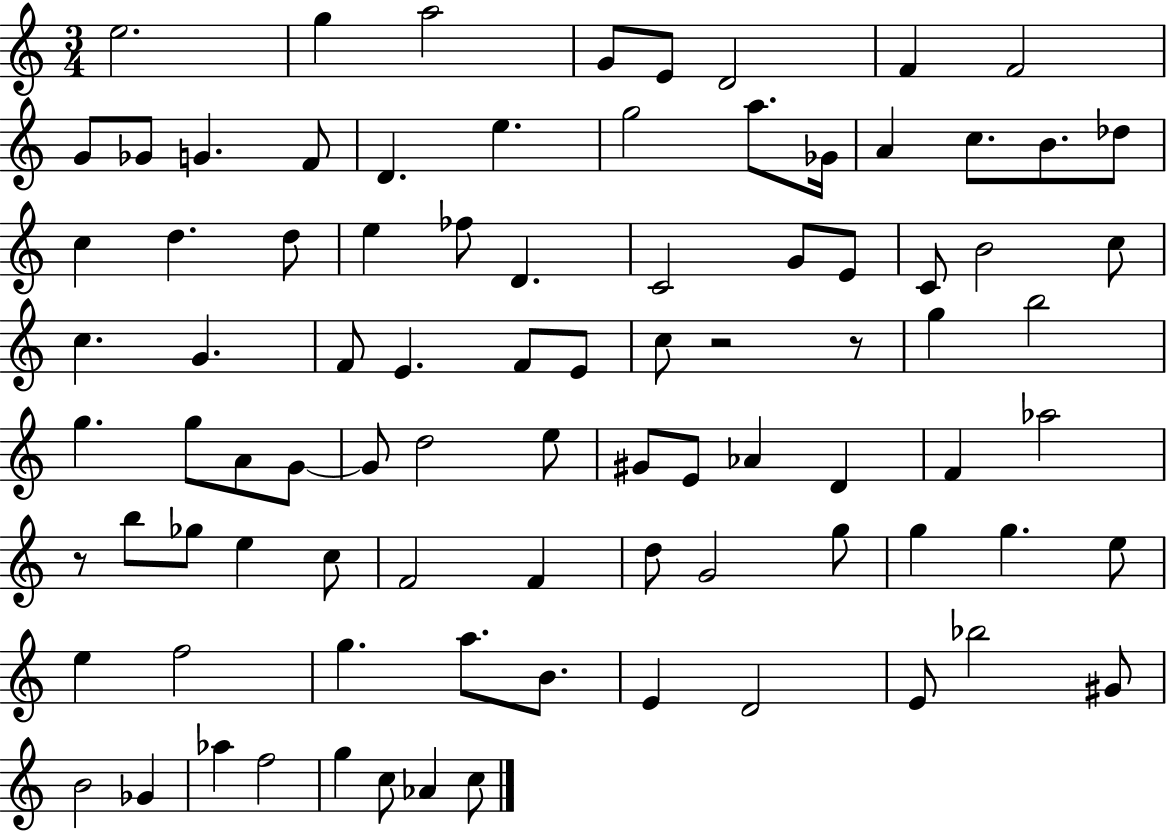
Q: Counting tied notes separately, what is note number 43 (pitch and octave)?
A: G5